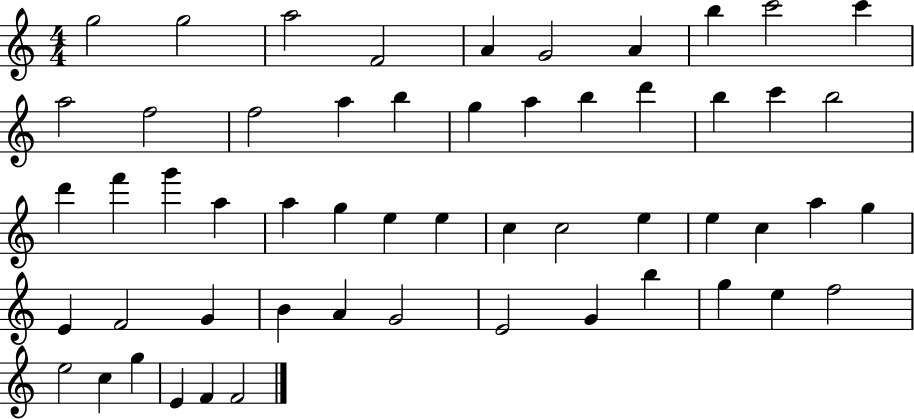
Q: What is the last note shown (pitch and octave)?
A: F4